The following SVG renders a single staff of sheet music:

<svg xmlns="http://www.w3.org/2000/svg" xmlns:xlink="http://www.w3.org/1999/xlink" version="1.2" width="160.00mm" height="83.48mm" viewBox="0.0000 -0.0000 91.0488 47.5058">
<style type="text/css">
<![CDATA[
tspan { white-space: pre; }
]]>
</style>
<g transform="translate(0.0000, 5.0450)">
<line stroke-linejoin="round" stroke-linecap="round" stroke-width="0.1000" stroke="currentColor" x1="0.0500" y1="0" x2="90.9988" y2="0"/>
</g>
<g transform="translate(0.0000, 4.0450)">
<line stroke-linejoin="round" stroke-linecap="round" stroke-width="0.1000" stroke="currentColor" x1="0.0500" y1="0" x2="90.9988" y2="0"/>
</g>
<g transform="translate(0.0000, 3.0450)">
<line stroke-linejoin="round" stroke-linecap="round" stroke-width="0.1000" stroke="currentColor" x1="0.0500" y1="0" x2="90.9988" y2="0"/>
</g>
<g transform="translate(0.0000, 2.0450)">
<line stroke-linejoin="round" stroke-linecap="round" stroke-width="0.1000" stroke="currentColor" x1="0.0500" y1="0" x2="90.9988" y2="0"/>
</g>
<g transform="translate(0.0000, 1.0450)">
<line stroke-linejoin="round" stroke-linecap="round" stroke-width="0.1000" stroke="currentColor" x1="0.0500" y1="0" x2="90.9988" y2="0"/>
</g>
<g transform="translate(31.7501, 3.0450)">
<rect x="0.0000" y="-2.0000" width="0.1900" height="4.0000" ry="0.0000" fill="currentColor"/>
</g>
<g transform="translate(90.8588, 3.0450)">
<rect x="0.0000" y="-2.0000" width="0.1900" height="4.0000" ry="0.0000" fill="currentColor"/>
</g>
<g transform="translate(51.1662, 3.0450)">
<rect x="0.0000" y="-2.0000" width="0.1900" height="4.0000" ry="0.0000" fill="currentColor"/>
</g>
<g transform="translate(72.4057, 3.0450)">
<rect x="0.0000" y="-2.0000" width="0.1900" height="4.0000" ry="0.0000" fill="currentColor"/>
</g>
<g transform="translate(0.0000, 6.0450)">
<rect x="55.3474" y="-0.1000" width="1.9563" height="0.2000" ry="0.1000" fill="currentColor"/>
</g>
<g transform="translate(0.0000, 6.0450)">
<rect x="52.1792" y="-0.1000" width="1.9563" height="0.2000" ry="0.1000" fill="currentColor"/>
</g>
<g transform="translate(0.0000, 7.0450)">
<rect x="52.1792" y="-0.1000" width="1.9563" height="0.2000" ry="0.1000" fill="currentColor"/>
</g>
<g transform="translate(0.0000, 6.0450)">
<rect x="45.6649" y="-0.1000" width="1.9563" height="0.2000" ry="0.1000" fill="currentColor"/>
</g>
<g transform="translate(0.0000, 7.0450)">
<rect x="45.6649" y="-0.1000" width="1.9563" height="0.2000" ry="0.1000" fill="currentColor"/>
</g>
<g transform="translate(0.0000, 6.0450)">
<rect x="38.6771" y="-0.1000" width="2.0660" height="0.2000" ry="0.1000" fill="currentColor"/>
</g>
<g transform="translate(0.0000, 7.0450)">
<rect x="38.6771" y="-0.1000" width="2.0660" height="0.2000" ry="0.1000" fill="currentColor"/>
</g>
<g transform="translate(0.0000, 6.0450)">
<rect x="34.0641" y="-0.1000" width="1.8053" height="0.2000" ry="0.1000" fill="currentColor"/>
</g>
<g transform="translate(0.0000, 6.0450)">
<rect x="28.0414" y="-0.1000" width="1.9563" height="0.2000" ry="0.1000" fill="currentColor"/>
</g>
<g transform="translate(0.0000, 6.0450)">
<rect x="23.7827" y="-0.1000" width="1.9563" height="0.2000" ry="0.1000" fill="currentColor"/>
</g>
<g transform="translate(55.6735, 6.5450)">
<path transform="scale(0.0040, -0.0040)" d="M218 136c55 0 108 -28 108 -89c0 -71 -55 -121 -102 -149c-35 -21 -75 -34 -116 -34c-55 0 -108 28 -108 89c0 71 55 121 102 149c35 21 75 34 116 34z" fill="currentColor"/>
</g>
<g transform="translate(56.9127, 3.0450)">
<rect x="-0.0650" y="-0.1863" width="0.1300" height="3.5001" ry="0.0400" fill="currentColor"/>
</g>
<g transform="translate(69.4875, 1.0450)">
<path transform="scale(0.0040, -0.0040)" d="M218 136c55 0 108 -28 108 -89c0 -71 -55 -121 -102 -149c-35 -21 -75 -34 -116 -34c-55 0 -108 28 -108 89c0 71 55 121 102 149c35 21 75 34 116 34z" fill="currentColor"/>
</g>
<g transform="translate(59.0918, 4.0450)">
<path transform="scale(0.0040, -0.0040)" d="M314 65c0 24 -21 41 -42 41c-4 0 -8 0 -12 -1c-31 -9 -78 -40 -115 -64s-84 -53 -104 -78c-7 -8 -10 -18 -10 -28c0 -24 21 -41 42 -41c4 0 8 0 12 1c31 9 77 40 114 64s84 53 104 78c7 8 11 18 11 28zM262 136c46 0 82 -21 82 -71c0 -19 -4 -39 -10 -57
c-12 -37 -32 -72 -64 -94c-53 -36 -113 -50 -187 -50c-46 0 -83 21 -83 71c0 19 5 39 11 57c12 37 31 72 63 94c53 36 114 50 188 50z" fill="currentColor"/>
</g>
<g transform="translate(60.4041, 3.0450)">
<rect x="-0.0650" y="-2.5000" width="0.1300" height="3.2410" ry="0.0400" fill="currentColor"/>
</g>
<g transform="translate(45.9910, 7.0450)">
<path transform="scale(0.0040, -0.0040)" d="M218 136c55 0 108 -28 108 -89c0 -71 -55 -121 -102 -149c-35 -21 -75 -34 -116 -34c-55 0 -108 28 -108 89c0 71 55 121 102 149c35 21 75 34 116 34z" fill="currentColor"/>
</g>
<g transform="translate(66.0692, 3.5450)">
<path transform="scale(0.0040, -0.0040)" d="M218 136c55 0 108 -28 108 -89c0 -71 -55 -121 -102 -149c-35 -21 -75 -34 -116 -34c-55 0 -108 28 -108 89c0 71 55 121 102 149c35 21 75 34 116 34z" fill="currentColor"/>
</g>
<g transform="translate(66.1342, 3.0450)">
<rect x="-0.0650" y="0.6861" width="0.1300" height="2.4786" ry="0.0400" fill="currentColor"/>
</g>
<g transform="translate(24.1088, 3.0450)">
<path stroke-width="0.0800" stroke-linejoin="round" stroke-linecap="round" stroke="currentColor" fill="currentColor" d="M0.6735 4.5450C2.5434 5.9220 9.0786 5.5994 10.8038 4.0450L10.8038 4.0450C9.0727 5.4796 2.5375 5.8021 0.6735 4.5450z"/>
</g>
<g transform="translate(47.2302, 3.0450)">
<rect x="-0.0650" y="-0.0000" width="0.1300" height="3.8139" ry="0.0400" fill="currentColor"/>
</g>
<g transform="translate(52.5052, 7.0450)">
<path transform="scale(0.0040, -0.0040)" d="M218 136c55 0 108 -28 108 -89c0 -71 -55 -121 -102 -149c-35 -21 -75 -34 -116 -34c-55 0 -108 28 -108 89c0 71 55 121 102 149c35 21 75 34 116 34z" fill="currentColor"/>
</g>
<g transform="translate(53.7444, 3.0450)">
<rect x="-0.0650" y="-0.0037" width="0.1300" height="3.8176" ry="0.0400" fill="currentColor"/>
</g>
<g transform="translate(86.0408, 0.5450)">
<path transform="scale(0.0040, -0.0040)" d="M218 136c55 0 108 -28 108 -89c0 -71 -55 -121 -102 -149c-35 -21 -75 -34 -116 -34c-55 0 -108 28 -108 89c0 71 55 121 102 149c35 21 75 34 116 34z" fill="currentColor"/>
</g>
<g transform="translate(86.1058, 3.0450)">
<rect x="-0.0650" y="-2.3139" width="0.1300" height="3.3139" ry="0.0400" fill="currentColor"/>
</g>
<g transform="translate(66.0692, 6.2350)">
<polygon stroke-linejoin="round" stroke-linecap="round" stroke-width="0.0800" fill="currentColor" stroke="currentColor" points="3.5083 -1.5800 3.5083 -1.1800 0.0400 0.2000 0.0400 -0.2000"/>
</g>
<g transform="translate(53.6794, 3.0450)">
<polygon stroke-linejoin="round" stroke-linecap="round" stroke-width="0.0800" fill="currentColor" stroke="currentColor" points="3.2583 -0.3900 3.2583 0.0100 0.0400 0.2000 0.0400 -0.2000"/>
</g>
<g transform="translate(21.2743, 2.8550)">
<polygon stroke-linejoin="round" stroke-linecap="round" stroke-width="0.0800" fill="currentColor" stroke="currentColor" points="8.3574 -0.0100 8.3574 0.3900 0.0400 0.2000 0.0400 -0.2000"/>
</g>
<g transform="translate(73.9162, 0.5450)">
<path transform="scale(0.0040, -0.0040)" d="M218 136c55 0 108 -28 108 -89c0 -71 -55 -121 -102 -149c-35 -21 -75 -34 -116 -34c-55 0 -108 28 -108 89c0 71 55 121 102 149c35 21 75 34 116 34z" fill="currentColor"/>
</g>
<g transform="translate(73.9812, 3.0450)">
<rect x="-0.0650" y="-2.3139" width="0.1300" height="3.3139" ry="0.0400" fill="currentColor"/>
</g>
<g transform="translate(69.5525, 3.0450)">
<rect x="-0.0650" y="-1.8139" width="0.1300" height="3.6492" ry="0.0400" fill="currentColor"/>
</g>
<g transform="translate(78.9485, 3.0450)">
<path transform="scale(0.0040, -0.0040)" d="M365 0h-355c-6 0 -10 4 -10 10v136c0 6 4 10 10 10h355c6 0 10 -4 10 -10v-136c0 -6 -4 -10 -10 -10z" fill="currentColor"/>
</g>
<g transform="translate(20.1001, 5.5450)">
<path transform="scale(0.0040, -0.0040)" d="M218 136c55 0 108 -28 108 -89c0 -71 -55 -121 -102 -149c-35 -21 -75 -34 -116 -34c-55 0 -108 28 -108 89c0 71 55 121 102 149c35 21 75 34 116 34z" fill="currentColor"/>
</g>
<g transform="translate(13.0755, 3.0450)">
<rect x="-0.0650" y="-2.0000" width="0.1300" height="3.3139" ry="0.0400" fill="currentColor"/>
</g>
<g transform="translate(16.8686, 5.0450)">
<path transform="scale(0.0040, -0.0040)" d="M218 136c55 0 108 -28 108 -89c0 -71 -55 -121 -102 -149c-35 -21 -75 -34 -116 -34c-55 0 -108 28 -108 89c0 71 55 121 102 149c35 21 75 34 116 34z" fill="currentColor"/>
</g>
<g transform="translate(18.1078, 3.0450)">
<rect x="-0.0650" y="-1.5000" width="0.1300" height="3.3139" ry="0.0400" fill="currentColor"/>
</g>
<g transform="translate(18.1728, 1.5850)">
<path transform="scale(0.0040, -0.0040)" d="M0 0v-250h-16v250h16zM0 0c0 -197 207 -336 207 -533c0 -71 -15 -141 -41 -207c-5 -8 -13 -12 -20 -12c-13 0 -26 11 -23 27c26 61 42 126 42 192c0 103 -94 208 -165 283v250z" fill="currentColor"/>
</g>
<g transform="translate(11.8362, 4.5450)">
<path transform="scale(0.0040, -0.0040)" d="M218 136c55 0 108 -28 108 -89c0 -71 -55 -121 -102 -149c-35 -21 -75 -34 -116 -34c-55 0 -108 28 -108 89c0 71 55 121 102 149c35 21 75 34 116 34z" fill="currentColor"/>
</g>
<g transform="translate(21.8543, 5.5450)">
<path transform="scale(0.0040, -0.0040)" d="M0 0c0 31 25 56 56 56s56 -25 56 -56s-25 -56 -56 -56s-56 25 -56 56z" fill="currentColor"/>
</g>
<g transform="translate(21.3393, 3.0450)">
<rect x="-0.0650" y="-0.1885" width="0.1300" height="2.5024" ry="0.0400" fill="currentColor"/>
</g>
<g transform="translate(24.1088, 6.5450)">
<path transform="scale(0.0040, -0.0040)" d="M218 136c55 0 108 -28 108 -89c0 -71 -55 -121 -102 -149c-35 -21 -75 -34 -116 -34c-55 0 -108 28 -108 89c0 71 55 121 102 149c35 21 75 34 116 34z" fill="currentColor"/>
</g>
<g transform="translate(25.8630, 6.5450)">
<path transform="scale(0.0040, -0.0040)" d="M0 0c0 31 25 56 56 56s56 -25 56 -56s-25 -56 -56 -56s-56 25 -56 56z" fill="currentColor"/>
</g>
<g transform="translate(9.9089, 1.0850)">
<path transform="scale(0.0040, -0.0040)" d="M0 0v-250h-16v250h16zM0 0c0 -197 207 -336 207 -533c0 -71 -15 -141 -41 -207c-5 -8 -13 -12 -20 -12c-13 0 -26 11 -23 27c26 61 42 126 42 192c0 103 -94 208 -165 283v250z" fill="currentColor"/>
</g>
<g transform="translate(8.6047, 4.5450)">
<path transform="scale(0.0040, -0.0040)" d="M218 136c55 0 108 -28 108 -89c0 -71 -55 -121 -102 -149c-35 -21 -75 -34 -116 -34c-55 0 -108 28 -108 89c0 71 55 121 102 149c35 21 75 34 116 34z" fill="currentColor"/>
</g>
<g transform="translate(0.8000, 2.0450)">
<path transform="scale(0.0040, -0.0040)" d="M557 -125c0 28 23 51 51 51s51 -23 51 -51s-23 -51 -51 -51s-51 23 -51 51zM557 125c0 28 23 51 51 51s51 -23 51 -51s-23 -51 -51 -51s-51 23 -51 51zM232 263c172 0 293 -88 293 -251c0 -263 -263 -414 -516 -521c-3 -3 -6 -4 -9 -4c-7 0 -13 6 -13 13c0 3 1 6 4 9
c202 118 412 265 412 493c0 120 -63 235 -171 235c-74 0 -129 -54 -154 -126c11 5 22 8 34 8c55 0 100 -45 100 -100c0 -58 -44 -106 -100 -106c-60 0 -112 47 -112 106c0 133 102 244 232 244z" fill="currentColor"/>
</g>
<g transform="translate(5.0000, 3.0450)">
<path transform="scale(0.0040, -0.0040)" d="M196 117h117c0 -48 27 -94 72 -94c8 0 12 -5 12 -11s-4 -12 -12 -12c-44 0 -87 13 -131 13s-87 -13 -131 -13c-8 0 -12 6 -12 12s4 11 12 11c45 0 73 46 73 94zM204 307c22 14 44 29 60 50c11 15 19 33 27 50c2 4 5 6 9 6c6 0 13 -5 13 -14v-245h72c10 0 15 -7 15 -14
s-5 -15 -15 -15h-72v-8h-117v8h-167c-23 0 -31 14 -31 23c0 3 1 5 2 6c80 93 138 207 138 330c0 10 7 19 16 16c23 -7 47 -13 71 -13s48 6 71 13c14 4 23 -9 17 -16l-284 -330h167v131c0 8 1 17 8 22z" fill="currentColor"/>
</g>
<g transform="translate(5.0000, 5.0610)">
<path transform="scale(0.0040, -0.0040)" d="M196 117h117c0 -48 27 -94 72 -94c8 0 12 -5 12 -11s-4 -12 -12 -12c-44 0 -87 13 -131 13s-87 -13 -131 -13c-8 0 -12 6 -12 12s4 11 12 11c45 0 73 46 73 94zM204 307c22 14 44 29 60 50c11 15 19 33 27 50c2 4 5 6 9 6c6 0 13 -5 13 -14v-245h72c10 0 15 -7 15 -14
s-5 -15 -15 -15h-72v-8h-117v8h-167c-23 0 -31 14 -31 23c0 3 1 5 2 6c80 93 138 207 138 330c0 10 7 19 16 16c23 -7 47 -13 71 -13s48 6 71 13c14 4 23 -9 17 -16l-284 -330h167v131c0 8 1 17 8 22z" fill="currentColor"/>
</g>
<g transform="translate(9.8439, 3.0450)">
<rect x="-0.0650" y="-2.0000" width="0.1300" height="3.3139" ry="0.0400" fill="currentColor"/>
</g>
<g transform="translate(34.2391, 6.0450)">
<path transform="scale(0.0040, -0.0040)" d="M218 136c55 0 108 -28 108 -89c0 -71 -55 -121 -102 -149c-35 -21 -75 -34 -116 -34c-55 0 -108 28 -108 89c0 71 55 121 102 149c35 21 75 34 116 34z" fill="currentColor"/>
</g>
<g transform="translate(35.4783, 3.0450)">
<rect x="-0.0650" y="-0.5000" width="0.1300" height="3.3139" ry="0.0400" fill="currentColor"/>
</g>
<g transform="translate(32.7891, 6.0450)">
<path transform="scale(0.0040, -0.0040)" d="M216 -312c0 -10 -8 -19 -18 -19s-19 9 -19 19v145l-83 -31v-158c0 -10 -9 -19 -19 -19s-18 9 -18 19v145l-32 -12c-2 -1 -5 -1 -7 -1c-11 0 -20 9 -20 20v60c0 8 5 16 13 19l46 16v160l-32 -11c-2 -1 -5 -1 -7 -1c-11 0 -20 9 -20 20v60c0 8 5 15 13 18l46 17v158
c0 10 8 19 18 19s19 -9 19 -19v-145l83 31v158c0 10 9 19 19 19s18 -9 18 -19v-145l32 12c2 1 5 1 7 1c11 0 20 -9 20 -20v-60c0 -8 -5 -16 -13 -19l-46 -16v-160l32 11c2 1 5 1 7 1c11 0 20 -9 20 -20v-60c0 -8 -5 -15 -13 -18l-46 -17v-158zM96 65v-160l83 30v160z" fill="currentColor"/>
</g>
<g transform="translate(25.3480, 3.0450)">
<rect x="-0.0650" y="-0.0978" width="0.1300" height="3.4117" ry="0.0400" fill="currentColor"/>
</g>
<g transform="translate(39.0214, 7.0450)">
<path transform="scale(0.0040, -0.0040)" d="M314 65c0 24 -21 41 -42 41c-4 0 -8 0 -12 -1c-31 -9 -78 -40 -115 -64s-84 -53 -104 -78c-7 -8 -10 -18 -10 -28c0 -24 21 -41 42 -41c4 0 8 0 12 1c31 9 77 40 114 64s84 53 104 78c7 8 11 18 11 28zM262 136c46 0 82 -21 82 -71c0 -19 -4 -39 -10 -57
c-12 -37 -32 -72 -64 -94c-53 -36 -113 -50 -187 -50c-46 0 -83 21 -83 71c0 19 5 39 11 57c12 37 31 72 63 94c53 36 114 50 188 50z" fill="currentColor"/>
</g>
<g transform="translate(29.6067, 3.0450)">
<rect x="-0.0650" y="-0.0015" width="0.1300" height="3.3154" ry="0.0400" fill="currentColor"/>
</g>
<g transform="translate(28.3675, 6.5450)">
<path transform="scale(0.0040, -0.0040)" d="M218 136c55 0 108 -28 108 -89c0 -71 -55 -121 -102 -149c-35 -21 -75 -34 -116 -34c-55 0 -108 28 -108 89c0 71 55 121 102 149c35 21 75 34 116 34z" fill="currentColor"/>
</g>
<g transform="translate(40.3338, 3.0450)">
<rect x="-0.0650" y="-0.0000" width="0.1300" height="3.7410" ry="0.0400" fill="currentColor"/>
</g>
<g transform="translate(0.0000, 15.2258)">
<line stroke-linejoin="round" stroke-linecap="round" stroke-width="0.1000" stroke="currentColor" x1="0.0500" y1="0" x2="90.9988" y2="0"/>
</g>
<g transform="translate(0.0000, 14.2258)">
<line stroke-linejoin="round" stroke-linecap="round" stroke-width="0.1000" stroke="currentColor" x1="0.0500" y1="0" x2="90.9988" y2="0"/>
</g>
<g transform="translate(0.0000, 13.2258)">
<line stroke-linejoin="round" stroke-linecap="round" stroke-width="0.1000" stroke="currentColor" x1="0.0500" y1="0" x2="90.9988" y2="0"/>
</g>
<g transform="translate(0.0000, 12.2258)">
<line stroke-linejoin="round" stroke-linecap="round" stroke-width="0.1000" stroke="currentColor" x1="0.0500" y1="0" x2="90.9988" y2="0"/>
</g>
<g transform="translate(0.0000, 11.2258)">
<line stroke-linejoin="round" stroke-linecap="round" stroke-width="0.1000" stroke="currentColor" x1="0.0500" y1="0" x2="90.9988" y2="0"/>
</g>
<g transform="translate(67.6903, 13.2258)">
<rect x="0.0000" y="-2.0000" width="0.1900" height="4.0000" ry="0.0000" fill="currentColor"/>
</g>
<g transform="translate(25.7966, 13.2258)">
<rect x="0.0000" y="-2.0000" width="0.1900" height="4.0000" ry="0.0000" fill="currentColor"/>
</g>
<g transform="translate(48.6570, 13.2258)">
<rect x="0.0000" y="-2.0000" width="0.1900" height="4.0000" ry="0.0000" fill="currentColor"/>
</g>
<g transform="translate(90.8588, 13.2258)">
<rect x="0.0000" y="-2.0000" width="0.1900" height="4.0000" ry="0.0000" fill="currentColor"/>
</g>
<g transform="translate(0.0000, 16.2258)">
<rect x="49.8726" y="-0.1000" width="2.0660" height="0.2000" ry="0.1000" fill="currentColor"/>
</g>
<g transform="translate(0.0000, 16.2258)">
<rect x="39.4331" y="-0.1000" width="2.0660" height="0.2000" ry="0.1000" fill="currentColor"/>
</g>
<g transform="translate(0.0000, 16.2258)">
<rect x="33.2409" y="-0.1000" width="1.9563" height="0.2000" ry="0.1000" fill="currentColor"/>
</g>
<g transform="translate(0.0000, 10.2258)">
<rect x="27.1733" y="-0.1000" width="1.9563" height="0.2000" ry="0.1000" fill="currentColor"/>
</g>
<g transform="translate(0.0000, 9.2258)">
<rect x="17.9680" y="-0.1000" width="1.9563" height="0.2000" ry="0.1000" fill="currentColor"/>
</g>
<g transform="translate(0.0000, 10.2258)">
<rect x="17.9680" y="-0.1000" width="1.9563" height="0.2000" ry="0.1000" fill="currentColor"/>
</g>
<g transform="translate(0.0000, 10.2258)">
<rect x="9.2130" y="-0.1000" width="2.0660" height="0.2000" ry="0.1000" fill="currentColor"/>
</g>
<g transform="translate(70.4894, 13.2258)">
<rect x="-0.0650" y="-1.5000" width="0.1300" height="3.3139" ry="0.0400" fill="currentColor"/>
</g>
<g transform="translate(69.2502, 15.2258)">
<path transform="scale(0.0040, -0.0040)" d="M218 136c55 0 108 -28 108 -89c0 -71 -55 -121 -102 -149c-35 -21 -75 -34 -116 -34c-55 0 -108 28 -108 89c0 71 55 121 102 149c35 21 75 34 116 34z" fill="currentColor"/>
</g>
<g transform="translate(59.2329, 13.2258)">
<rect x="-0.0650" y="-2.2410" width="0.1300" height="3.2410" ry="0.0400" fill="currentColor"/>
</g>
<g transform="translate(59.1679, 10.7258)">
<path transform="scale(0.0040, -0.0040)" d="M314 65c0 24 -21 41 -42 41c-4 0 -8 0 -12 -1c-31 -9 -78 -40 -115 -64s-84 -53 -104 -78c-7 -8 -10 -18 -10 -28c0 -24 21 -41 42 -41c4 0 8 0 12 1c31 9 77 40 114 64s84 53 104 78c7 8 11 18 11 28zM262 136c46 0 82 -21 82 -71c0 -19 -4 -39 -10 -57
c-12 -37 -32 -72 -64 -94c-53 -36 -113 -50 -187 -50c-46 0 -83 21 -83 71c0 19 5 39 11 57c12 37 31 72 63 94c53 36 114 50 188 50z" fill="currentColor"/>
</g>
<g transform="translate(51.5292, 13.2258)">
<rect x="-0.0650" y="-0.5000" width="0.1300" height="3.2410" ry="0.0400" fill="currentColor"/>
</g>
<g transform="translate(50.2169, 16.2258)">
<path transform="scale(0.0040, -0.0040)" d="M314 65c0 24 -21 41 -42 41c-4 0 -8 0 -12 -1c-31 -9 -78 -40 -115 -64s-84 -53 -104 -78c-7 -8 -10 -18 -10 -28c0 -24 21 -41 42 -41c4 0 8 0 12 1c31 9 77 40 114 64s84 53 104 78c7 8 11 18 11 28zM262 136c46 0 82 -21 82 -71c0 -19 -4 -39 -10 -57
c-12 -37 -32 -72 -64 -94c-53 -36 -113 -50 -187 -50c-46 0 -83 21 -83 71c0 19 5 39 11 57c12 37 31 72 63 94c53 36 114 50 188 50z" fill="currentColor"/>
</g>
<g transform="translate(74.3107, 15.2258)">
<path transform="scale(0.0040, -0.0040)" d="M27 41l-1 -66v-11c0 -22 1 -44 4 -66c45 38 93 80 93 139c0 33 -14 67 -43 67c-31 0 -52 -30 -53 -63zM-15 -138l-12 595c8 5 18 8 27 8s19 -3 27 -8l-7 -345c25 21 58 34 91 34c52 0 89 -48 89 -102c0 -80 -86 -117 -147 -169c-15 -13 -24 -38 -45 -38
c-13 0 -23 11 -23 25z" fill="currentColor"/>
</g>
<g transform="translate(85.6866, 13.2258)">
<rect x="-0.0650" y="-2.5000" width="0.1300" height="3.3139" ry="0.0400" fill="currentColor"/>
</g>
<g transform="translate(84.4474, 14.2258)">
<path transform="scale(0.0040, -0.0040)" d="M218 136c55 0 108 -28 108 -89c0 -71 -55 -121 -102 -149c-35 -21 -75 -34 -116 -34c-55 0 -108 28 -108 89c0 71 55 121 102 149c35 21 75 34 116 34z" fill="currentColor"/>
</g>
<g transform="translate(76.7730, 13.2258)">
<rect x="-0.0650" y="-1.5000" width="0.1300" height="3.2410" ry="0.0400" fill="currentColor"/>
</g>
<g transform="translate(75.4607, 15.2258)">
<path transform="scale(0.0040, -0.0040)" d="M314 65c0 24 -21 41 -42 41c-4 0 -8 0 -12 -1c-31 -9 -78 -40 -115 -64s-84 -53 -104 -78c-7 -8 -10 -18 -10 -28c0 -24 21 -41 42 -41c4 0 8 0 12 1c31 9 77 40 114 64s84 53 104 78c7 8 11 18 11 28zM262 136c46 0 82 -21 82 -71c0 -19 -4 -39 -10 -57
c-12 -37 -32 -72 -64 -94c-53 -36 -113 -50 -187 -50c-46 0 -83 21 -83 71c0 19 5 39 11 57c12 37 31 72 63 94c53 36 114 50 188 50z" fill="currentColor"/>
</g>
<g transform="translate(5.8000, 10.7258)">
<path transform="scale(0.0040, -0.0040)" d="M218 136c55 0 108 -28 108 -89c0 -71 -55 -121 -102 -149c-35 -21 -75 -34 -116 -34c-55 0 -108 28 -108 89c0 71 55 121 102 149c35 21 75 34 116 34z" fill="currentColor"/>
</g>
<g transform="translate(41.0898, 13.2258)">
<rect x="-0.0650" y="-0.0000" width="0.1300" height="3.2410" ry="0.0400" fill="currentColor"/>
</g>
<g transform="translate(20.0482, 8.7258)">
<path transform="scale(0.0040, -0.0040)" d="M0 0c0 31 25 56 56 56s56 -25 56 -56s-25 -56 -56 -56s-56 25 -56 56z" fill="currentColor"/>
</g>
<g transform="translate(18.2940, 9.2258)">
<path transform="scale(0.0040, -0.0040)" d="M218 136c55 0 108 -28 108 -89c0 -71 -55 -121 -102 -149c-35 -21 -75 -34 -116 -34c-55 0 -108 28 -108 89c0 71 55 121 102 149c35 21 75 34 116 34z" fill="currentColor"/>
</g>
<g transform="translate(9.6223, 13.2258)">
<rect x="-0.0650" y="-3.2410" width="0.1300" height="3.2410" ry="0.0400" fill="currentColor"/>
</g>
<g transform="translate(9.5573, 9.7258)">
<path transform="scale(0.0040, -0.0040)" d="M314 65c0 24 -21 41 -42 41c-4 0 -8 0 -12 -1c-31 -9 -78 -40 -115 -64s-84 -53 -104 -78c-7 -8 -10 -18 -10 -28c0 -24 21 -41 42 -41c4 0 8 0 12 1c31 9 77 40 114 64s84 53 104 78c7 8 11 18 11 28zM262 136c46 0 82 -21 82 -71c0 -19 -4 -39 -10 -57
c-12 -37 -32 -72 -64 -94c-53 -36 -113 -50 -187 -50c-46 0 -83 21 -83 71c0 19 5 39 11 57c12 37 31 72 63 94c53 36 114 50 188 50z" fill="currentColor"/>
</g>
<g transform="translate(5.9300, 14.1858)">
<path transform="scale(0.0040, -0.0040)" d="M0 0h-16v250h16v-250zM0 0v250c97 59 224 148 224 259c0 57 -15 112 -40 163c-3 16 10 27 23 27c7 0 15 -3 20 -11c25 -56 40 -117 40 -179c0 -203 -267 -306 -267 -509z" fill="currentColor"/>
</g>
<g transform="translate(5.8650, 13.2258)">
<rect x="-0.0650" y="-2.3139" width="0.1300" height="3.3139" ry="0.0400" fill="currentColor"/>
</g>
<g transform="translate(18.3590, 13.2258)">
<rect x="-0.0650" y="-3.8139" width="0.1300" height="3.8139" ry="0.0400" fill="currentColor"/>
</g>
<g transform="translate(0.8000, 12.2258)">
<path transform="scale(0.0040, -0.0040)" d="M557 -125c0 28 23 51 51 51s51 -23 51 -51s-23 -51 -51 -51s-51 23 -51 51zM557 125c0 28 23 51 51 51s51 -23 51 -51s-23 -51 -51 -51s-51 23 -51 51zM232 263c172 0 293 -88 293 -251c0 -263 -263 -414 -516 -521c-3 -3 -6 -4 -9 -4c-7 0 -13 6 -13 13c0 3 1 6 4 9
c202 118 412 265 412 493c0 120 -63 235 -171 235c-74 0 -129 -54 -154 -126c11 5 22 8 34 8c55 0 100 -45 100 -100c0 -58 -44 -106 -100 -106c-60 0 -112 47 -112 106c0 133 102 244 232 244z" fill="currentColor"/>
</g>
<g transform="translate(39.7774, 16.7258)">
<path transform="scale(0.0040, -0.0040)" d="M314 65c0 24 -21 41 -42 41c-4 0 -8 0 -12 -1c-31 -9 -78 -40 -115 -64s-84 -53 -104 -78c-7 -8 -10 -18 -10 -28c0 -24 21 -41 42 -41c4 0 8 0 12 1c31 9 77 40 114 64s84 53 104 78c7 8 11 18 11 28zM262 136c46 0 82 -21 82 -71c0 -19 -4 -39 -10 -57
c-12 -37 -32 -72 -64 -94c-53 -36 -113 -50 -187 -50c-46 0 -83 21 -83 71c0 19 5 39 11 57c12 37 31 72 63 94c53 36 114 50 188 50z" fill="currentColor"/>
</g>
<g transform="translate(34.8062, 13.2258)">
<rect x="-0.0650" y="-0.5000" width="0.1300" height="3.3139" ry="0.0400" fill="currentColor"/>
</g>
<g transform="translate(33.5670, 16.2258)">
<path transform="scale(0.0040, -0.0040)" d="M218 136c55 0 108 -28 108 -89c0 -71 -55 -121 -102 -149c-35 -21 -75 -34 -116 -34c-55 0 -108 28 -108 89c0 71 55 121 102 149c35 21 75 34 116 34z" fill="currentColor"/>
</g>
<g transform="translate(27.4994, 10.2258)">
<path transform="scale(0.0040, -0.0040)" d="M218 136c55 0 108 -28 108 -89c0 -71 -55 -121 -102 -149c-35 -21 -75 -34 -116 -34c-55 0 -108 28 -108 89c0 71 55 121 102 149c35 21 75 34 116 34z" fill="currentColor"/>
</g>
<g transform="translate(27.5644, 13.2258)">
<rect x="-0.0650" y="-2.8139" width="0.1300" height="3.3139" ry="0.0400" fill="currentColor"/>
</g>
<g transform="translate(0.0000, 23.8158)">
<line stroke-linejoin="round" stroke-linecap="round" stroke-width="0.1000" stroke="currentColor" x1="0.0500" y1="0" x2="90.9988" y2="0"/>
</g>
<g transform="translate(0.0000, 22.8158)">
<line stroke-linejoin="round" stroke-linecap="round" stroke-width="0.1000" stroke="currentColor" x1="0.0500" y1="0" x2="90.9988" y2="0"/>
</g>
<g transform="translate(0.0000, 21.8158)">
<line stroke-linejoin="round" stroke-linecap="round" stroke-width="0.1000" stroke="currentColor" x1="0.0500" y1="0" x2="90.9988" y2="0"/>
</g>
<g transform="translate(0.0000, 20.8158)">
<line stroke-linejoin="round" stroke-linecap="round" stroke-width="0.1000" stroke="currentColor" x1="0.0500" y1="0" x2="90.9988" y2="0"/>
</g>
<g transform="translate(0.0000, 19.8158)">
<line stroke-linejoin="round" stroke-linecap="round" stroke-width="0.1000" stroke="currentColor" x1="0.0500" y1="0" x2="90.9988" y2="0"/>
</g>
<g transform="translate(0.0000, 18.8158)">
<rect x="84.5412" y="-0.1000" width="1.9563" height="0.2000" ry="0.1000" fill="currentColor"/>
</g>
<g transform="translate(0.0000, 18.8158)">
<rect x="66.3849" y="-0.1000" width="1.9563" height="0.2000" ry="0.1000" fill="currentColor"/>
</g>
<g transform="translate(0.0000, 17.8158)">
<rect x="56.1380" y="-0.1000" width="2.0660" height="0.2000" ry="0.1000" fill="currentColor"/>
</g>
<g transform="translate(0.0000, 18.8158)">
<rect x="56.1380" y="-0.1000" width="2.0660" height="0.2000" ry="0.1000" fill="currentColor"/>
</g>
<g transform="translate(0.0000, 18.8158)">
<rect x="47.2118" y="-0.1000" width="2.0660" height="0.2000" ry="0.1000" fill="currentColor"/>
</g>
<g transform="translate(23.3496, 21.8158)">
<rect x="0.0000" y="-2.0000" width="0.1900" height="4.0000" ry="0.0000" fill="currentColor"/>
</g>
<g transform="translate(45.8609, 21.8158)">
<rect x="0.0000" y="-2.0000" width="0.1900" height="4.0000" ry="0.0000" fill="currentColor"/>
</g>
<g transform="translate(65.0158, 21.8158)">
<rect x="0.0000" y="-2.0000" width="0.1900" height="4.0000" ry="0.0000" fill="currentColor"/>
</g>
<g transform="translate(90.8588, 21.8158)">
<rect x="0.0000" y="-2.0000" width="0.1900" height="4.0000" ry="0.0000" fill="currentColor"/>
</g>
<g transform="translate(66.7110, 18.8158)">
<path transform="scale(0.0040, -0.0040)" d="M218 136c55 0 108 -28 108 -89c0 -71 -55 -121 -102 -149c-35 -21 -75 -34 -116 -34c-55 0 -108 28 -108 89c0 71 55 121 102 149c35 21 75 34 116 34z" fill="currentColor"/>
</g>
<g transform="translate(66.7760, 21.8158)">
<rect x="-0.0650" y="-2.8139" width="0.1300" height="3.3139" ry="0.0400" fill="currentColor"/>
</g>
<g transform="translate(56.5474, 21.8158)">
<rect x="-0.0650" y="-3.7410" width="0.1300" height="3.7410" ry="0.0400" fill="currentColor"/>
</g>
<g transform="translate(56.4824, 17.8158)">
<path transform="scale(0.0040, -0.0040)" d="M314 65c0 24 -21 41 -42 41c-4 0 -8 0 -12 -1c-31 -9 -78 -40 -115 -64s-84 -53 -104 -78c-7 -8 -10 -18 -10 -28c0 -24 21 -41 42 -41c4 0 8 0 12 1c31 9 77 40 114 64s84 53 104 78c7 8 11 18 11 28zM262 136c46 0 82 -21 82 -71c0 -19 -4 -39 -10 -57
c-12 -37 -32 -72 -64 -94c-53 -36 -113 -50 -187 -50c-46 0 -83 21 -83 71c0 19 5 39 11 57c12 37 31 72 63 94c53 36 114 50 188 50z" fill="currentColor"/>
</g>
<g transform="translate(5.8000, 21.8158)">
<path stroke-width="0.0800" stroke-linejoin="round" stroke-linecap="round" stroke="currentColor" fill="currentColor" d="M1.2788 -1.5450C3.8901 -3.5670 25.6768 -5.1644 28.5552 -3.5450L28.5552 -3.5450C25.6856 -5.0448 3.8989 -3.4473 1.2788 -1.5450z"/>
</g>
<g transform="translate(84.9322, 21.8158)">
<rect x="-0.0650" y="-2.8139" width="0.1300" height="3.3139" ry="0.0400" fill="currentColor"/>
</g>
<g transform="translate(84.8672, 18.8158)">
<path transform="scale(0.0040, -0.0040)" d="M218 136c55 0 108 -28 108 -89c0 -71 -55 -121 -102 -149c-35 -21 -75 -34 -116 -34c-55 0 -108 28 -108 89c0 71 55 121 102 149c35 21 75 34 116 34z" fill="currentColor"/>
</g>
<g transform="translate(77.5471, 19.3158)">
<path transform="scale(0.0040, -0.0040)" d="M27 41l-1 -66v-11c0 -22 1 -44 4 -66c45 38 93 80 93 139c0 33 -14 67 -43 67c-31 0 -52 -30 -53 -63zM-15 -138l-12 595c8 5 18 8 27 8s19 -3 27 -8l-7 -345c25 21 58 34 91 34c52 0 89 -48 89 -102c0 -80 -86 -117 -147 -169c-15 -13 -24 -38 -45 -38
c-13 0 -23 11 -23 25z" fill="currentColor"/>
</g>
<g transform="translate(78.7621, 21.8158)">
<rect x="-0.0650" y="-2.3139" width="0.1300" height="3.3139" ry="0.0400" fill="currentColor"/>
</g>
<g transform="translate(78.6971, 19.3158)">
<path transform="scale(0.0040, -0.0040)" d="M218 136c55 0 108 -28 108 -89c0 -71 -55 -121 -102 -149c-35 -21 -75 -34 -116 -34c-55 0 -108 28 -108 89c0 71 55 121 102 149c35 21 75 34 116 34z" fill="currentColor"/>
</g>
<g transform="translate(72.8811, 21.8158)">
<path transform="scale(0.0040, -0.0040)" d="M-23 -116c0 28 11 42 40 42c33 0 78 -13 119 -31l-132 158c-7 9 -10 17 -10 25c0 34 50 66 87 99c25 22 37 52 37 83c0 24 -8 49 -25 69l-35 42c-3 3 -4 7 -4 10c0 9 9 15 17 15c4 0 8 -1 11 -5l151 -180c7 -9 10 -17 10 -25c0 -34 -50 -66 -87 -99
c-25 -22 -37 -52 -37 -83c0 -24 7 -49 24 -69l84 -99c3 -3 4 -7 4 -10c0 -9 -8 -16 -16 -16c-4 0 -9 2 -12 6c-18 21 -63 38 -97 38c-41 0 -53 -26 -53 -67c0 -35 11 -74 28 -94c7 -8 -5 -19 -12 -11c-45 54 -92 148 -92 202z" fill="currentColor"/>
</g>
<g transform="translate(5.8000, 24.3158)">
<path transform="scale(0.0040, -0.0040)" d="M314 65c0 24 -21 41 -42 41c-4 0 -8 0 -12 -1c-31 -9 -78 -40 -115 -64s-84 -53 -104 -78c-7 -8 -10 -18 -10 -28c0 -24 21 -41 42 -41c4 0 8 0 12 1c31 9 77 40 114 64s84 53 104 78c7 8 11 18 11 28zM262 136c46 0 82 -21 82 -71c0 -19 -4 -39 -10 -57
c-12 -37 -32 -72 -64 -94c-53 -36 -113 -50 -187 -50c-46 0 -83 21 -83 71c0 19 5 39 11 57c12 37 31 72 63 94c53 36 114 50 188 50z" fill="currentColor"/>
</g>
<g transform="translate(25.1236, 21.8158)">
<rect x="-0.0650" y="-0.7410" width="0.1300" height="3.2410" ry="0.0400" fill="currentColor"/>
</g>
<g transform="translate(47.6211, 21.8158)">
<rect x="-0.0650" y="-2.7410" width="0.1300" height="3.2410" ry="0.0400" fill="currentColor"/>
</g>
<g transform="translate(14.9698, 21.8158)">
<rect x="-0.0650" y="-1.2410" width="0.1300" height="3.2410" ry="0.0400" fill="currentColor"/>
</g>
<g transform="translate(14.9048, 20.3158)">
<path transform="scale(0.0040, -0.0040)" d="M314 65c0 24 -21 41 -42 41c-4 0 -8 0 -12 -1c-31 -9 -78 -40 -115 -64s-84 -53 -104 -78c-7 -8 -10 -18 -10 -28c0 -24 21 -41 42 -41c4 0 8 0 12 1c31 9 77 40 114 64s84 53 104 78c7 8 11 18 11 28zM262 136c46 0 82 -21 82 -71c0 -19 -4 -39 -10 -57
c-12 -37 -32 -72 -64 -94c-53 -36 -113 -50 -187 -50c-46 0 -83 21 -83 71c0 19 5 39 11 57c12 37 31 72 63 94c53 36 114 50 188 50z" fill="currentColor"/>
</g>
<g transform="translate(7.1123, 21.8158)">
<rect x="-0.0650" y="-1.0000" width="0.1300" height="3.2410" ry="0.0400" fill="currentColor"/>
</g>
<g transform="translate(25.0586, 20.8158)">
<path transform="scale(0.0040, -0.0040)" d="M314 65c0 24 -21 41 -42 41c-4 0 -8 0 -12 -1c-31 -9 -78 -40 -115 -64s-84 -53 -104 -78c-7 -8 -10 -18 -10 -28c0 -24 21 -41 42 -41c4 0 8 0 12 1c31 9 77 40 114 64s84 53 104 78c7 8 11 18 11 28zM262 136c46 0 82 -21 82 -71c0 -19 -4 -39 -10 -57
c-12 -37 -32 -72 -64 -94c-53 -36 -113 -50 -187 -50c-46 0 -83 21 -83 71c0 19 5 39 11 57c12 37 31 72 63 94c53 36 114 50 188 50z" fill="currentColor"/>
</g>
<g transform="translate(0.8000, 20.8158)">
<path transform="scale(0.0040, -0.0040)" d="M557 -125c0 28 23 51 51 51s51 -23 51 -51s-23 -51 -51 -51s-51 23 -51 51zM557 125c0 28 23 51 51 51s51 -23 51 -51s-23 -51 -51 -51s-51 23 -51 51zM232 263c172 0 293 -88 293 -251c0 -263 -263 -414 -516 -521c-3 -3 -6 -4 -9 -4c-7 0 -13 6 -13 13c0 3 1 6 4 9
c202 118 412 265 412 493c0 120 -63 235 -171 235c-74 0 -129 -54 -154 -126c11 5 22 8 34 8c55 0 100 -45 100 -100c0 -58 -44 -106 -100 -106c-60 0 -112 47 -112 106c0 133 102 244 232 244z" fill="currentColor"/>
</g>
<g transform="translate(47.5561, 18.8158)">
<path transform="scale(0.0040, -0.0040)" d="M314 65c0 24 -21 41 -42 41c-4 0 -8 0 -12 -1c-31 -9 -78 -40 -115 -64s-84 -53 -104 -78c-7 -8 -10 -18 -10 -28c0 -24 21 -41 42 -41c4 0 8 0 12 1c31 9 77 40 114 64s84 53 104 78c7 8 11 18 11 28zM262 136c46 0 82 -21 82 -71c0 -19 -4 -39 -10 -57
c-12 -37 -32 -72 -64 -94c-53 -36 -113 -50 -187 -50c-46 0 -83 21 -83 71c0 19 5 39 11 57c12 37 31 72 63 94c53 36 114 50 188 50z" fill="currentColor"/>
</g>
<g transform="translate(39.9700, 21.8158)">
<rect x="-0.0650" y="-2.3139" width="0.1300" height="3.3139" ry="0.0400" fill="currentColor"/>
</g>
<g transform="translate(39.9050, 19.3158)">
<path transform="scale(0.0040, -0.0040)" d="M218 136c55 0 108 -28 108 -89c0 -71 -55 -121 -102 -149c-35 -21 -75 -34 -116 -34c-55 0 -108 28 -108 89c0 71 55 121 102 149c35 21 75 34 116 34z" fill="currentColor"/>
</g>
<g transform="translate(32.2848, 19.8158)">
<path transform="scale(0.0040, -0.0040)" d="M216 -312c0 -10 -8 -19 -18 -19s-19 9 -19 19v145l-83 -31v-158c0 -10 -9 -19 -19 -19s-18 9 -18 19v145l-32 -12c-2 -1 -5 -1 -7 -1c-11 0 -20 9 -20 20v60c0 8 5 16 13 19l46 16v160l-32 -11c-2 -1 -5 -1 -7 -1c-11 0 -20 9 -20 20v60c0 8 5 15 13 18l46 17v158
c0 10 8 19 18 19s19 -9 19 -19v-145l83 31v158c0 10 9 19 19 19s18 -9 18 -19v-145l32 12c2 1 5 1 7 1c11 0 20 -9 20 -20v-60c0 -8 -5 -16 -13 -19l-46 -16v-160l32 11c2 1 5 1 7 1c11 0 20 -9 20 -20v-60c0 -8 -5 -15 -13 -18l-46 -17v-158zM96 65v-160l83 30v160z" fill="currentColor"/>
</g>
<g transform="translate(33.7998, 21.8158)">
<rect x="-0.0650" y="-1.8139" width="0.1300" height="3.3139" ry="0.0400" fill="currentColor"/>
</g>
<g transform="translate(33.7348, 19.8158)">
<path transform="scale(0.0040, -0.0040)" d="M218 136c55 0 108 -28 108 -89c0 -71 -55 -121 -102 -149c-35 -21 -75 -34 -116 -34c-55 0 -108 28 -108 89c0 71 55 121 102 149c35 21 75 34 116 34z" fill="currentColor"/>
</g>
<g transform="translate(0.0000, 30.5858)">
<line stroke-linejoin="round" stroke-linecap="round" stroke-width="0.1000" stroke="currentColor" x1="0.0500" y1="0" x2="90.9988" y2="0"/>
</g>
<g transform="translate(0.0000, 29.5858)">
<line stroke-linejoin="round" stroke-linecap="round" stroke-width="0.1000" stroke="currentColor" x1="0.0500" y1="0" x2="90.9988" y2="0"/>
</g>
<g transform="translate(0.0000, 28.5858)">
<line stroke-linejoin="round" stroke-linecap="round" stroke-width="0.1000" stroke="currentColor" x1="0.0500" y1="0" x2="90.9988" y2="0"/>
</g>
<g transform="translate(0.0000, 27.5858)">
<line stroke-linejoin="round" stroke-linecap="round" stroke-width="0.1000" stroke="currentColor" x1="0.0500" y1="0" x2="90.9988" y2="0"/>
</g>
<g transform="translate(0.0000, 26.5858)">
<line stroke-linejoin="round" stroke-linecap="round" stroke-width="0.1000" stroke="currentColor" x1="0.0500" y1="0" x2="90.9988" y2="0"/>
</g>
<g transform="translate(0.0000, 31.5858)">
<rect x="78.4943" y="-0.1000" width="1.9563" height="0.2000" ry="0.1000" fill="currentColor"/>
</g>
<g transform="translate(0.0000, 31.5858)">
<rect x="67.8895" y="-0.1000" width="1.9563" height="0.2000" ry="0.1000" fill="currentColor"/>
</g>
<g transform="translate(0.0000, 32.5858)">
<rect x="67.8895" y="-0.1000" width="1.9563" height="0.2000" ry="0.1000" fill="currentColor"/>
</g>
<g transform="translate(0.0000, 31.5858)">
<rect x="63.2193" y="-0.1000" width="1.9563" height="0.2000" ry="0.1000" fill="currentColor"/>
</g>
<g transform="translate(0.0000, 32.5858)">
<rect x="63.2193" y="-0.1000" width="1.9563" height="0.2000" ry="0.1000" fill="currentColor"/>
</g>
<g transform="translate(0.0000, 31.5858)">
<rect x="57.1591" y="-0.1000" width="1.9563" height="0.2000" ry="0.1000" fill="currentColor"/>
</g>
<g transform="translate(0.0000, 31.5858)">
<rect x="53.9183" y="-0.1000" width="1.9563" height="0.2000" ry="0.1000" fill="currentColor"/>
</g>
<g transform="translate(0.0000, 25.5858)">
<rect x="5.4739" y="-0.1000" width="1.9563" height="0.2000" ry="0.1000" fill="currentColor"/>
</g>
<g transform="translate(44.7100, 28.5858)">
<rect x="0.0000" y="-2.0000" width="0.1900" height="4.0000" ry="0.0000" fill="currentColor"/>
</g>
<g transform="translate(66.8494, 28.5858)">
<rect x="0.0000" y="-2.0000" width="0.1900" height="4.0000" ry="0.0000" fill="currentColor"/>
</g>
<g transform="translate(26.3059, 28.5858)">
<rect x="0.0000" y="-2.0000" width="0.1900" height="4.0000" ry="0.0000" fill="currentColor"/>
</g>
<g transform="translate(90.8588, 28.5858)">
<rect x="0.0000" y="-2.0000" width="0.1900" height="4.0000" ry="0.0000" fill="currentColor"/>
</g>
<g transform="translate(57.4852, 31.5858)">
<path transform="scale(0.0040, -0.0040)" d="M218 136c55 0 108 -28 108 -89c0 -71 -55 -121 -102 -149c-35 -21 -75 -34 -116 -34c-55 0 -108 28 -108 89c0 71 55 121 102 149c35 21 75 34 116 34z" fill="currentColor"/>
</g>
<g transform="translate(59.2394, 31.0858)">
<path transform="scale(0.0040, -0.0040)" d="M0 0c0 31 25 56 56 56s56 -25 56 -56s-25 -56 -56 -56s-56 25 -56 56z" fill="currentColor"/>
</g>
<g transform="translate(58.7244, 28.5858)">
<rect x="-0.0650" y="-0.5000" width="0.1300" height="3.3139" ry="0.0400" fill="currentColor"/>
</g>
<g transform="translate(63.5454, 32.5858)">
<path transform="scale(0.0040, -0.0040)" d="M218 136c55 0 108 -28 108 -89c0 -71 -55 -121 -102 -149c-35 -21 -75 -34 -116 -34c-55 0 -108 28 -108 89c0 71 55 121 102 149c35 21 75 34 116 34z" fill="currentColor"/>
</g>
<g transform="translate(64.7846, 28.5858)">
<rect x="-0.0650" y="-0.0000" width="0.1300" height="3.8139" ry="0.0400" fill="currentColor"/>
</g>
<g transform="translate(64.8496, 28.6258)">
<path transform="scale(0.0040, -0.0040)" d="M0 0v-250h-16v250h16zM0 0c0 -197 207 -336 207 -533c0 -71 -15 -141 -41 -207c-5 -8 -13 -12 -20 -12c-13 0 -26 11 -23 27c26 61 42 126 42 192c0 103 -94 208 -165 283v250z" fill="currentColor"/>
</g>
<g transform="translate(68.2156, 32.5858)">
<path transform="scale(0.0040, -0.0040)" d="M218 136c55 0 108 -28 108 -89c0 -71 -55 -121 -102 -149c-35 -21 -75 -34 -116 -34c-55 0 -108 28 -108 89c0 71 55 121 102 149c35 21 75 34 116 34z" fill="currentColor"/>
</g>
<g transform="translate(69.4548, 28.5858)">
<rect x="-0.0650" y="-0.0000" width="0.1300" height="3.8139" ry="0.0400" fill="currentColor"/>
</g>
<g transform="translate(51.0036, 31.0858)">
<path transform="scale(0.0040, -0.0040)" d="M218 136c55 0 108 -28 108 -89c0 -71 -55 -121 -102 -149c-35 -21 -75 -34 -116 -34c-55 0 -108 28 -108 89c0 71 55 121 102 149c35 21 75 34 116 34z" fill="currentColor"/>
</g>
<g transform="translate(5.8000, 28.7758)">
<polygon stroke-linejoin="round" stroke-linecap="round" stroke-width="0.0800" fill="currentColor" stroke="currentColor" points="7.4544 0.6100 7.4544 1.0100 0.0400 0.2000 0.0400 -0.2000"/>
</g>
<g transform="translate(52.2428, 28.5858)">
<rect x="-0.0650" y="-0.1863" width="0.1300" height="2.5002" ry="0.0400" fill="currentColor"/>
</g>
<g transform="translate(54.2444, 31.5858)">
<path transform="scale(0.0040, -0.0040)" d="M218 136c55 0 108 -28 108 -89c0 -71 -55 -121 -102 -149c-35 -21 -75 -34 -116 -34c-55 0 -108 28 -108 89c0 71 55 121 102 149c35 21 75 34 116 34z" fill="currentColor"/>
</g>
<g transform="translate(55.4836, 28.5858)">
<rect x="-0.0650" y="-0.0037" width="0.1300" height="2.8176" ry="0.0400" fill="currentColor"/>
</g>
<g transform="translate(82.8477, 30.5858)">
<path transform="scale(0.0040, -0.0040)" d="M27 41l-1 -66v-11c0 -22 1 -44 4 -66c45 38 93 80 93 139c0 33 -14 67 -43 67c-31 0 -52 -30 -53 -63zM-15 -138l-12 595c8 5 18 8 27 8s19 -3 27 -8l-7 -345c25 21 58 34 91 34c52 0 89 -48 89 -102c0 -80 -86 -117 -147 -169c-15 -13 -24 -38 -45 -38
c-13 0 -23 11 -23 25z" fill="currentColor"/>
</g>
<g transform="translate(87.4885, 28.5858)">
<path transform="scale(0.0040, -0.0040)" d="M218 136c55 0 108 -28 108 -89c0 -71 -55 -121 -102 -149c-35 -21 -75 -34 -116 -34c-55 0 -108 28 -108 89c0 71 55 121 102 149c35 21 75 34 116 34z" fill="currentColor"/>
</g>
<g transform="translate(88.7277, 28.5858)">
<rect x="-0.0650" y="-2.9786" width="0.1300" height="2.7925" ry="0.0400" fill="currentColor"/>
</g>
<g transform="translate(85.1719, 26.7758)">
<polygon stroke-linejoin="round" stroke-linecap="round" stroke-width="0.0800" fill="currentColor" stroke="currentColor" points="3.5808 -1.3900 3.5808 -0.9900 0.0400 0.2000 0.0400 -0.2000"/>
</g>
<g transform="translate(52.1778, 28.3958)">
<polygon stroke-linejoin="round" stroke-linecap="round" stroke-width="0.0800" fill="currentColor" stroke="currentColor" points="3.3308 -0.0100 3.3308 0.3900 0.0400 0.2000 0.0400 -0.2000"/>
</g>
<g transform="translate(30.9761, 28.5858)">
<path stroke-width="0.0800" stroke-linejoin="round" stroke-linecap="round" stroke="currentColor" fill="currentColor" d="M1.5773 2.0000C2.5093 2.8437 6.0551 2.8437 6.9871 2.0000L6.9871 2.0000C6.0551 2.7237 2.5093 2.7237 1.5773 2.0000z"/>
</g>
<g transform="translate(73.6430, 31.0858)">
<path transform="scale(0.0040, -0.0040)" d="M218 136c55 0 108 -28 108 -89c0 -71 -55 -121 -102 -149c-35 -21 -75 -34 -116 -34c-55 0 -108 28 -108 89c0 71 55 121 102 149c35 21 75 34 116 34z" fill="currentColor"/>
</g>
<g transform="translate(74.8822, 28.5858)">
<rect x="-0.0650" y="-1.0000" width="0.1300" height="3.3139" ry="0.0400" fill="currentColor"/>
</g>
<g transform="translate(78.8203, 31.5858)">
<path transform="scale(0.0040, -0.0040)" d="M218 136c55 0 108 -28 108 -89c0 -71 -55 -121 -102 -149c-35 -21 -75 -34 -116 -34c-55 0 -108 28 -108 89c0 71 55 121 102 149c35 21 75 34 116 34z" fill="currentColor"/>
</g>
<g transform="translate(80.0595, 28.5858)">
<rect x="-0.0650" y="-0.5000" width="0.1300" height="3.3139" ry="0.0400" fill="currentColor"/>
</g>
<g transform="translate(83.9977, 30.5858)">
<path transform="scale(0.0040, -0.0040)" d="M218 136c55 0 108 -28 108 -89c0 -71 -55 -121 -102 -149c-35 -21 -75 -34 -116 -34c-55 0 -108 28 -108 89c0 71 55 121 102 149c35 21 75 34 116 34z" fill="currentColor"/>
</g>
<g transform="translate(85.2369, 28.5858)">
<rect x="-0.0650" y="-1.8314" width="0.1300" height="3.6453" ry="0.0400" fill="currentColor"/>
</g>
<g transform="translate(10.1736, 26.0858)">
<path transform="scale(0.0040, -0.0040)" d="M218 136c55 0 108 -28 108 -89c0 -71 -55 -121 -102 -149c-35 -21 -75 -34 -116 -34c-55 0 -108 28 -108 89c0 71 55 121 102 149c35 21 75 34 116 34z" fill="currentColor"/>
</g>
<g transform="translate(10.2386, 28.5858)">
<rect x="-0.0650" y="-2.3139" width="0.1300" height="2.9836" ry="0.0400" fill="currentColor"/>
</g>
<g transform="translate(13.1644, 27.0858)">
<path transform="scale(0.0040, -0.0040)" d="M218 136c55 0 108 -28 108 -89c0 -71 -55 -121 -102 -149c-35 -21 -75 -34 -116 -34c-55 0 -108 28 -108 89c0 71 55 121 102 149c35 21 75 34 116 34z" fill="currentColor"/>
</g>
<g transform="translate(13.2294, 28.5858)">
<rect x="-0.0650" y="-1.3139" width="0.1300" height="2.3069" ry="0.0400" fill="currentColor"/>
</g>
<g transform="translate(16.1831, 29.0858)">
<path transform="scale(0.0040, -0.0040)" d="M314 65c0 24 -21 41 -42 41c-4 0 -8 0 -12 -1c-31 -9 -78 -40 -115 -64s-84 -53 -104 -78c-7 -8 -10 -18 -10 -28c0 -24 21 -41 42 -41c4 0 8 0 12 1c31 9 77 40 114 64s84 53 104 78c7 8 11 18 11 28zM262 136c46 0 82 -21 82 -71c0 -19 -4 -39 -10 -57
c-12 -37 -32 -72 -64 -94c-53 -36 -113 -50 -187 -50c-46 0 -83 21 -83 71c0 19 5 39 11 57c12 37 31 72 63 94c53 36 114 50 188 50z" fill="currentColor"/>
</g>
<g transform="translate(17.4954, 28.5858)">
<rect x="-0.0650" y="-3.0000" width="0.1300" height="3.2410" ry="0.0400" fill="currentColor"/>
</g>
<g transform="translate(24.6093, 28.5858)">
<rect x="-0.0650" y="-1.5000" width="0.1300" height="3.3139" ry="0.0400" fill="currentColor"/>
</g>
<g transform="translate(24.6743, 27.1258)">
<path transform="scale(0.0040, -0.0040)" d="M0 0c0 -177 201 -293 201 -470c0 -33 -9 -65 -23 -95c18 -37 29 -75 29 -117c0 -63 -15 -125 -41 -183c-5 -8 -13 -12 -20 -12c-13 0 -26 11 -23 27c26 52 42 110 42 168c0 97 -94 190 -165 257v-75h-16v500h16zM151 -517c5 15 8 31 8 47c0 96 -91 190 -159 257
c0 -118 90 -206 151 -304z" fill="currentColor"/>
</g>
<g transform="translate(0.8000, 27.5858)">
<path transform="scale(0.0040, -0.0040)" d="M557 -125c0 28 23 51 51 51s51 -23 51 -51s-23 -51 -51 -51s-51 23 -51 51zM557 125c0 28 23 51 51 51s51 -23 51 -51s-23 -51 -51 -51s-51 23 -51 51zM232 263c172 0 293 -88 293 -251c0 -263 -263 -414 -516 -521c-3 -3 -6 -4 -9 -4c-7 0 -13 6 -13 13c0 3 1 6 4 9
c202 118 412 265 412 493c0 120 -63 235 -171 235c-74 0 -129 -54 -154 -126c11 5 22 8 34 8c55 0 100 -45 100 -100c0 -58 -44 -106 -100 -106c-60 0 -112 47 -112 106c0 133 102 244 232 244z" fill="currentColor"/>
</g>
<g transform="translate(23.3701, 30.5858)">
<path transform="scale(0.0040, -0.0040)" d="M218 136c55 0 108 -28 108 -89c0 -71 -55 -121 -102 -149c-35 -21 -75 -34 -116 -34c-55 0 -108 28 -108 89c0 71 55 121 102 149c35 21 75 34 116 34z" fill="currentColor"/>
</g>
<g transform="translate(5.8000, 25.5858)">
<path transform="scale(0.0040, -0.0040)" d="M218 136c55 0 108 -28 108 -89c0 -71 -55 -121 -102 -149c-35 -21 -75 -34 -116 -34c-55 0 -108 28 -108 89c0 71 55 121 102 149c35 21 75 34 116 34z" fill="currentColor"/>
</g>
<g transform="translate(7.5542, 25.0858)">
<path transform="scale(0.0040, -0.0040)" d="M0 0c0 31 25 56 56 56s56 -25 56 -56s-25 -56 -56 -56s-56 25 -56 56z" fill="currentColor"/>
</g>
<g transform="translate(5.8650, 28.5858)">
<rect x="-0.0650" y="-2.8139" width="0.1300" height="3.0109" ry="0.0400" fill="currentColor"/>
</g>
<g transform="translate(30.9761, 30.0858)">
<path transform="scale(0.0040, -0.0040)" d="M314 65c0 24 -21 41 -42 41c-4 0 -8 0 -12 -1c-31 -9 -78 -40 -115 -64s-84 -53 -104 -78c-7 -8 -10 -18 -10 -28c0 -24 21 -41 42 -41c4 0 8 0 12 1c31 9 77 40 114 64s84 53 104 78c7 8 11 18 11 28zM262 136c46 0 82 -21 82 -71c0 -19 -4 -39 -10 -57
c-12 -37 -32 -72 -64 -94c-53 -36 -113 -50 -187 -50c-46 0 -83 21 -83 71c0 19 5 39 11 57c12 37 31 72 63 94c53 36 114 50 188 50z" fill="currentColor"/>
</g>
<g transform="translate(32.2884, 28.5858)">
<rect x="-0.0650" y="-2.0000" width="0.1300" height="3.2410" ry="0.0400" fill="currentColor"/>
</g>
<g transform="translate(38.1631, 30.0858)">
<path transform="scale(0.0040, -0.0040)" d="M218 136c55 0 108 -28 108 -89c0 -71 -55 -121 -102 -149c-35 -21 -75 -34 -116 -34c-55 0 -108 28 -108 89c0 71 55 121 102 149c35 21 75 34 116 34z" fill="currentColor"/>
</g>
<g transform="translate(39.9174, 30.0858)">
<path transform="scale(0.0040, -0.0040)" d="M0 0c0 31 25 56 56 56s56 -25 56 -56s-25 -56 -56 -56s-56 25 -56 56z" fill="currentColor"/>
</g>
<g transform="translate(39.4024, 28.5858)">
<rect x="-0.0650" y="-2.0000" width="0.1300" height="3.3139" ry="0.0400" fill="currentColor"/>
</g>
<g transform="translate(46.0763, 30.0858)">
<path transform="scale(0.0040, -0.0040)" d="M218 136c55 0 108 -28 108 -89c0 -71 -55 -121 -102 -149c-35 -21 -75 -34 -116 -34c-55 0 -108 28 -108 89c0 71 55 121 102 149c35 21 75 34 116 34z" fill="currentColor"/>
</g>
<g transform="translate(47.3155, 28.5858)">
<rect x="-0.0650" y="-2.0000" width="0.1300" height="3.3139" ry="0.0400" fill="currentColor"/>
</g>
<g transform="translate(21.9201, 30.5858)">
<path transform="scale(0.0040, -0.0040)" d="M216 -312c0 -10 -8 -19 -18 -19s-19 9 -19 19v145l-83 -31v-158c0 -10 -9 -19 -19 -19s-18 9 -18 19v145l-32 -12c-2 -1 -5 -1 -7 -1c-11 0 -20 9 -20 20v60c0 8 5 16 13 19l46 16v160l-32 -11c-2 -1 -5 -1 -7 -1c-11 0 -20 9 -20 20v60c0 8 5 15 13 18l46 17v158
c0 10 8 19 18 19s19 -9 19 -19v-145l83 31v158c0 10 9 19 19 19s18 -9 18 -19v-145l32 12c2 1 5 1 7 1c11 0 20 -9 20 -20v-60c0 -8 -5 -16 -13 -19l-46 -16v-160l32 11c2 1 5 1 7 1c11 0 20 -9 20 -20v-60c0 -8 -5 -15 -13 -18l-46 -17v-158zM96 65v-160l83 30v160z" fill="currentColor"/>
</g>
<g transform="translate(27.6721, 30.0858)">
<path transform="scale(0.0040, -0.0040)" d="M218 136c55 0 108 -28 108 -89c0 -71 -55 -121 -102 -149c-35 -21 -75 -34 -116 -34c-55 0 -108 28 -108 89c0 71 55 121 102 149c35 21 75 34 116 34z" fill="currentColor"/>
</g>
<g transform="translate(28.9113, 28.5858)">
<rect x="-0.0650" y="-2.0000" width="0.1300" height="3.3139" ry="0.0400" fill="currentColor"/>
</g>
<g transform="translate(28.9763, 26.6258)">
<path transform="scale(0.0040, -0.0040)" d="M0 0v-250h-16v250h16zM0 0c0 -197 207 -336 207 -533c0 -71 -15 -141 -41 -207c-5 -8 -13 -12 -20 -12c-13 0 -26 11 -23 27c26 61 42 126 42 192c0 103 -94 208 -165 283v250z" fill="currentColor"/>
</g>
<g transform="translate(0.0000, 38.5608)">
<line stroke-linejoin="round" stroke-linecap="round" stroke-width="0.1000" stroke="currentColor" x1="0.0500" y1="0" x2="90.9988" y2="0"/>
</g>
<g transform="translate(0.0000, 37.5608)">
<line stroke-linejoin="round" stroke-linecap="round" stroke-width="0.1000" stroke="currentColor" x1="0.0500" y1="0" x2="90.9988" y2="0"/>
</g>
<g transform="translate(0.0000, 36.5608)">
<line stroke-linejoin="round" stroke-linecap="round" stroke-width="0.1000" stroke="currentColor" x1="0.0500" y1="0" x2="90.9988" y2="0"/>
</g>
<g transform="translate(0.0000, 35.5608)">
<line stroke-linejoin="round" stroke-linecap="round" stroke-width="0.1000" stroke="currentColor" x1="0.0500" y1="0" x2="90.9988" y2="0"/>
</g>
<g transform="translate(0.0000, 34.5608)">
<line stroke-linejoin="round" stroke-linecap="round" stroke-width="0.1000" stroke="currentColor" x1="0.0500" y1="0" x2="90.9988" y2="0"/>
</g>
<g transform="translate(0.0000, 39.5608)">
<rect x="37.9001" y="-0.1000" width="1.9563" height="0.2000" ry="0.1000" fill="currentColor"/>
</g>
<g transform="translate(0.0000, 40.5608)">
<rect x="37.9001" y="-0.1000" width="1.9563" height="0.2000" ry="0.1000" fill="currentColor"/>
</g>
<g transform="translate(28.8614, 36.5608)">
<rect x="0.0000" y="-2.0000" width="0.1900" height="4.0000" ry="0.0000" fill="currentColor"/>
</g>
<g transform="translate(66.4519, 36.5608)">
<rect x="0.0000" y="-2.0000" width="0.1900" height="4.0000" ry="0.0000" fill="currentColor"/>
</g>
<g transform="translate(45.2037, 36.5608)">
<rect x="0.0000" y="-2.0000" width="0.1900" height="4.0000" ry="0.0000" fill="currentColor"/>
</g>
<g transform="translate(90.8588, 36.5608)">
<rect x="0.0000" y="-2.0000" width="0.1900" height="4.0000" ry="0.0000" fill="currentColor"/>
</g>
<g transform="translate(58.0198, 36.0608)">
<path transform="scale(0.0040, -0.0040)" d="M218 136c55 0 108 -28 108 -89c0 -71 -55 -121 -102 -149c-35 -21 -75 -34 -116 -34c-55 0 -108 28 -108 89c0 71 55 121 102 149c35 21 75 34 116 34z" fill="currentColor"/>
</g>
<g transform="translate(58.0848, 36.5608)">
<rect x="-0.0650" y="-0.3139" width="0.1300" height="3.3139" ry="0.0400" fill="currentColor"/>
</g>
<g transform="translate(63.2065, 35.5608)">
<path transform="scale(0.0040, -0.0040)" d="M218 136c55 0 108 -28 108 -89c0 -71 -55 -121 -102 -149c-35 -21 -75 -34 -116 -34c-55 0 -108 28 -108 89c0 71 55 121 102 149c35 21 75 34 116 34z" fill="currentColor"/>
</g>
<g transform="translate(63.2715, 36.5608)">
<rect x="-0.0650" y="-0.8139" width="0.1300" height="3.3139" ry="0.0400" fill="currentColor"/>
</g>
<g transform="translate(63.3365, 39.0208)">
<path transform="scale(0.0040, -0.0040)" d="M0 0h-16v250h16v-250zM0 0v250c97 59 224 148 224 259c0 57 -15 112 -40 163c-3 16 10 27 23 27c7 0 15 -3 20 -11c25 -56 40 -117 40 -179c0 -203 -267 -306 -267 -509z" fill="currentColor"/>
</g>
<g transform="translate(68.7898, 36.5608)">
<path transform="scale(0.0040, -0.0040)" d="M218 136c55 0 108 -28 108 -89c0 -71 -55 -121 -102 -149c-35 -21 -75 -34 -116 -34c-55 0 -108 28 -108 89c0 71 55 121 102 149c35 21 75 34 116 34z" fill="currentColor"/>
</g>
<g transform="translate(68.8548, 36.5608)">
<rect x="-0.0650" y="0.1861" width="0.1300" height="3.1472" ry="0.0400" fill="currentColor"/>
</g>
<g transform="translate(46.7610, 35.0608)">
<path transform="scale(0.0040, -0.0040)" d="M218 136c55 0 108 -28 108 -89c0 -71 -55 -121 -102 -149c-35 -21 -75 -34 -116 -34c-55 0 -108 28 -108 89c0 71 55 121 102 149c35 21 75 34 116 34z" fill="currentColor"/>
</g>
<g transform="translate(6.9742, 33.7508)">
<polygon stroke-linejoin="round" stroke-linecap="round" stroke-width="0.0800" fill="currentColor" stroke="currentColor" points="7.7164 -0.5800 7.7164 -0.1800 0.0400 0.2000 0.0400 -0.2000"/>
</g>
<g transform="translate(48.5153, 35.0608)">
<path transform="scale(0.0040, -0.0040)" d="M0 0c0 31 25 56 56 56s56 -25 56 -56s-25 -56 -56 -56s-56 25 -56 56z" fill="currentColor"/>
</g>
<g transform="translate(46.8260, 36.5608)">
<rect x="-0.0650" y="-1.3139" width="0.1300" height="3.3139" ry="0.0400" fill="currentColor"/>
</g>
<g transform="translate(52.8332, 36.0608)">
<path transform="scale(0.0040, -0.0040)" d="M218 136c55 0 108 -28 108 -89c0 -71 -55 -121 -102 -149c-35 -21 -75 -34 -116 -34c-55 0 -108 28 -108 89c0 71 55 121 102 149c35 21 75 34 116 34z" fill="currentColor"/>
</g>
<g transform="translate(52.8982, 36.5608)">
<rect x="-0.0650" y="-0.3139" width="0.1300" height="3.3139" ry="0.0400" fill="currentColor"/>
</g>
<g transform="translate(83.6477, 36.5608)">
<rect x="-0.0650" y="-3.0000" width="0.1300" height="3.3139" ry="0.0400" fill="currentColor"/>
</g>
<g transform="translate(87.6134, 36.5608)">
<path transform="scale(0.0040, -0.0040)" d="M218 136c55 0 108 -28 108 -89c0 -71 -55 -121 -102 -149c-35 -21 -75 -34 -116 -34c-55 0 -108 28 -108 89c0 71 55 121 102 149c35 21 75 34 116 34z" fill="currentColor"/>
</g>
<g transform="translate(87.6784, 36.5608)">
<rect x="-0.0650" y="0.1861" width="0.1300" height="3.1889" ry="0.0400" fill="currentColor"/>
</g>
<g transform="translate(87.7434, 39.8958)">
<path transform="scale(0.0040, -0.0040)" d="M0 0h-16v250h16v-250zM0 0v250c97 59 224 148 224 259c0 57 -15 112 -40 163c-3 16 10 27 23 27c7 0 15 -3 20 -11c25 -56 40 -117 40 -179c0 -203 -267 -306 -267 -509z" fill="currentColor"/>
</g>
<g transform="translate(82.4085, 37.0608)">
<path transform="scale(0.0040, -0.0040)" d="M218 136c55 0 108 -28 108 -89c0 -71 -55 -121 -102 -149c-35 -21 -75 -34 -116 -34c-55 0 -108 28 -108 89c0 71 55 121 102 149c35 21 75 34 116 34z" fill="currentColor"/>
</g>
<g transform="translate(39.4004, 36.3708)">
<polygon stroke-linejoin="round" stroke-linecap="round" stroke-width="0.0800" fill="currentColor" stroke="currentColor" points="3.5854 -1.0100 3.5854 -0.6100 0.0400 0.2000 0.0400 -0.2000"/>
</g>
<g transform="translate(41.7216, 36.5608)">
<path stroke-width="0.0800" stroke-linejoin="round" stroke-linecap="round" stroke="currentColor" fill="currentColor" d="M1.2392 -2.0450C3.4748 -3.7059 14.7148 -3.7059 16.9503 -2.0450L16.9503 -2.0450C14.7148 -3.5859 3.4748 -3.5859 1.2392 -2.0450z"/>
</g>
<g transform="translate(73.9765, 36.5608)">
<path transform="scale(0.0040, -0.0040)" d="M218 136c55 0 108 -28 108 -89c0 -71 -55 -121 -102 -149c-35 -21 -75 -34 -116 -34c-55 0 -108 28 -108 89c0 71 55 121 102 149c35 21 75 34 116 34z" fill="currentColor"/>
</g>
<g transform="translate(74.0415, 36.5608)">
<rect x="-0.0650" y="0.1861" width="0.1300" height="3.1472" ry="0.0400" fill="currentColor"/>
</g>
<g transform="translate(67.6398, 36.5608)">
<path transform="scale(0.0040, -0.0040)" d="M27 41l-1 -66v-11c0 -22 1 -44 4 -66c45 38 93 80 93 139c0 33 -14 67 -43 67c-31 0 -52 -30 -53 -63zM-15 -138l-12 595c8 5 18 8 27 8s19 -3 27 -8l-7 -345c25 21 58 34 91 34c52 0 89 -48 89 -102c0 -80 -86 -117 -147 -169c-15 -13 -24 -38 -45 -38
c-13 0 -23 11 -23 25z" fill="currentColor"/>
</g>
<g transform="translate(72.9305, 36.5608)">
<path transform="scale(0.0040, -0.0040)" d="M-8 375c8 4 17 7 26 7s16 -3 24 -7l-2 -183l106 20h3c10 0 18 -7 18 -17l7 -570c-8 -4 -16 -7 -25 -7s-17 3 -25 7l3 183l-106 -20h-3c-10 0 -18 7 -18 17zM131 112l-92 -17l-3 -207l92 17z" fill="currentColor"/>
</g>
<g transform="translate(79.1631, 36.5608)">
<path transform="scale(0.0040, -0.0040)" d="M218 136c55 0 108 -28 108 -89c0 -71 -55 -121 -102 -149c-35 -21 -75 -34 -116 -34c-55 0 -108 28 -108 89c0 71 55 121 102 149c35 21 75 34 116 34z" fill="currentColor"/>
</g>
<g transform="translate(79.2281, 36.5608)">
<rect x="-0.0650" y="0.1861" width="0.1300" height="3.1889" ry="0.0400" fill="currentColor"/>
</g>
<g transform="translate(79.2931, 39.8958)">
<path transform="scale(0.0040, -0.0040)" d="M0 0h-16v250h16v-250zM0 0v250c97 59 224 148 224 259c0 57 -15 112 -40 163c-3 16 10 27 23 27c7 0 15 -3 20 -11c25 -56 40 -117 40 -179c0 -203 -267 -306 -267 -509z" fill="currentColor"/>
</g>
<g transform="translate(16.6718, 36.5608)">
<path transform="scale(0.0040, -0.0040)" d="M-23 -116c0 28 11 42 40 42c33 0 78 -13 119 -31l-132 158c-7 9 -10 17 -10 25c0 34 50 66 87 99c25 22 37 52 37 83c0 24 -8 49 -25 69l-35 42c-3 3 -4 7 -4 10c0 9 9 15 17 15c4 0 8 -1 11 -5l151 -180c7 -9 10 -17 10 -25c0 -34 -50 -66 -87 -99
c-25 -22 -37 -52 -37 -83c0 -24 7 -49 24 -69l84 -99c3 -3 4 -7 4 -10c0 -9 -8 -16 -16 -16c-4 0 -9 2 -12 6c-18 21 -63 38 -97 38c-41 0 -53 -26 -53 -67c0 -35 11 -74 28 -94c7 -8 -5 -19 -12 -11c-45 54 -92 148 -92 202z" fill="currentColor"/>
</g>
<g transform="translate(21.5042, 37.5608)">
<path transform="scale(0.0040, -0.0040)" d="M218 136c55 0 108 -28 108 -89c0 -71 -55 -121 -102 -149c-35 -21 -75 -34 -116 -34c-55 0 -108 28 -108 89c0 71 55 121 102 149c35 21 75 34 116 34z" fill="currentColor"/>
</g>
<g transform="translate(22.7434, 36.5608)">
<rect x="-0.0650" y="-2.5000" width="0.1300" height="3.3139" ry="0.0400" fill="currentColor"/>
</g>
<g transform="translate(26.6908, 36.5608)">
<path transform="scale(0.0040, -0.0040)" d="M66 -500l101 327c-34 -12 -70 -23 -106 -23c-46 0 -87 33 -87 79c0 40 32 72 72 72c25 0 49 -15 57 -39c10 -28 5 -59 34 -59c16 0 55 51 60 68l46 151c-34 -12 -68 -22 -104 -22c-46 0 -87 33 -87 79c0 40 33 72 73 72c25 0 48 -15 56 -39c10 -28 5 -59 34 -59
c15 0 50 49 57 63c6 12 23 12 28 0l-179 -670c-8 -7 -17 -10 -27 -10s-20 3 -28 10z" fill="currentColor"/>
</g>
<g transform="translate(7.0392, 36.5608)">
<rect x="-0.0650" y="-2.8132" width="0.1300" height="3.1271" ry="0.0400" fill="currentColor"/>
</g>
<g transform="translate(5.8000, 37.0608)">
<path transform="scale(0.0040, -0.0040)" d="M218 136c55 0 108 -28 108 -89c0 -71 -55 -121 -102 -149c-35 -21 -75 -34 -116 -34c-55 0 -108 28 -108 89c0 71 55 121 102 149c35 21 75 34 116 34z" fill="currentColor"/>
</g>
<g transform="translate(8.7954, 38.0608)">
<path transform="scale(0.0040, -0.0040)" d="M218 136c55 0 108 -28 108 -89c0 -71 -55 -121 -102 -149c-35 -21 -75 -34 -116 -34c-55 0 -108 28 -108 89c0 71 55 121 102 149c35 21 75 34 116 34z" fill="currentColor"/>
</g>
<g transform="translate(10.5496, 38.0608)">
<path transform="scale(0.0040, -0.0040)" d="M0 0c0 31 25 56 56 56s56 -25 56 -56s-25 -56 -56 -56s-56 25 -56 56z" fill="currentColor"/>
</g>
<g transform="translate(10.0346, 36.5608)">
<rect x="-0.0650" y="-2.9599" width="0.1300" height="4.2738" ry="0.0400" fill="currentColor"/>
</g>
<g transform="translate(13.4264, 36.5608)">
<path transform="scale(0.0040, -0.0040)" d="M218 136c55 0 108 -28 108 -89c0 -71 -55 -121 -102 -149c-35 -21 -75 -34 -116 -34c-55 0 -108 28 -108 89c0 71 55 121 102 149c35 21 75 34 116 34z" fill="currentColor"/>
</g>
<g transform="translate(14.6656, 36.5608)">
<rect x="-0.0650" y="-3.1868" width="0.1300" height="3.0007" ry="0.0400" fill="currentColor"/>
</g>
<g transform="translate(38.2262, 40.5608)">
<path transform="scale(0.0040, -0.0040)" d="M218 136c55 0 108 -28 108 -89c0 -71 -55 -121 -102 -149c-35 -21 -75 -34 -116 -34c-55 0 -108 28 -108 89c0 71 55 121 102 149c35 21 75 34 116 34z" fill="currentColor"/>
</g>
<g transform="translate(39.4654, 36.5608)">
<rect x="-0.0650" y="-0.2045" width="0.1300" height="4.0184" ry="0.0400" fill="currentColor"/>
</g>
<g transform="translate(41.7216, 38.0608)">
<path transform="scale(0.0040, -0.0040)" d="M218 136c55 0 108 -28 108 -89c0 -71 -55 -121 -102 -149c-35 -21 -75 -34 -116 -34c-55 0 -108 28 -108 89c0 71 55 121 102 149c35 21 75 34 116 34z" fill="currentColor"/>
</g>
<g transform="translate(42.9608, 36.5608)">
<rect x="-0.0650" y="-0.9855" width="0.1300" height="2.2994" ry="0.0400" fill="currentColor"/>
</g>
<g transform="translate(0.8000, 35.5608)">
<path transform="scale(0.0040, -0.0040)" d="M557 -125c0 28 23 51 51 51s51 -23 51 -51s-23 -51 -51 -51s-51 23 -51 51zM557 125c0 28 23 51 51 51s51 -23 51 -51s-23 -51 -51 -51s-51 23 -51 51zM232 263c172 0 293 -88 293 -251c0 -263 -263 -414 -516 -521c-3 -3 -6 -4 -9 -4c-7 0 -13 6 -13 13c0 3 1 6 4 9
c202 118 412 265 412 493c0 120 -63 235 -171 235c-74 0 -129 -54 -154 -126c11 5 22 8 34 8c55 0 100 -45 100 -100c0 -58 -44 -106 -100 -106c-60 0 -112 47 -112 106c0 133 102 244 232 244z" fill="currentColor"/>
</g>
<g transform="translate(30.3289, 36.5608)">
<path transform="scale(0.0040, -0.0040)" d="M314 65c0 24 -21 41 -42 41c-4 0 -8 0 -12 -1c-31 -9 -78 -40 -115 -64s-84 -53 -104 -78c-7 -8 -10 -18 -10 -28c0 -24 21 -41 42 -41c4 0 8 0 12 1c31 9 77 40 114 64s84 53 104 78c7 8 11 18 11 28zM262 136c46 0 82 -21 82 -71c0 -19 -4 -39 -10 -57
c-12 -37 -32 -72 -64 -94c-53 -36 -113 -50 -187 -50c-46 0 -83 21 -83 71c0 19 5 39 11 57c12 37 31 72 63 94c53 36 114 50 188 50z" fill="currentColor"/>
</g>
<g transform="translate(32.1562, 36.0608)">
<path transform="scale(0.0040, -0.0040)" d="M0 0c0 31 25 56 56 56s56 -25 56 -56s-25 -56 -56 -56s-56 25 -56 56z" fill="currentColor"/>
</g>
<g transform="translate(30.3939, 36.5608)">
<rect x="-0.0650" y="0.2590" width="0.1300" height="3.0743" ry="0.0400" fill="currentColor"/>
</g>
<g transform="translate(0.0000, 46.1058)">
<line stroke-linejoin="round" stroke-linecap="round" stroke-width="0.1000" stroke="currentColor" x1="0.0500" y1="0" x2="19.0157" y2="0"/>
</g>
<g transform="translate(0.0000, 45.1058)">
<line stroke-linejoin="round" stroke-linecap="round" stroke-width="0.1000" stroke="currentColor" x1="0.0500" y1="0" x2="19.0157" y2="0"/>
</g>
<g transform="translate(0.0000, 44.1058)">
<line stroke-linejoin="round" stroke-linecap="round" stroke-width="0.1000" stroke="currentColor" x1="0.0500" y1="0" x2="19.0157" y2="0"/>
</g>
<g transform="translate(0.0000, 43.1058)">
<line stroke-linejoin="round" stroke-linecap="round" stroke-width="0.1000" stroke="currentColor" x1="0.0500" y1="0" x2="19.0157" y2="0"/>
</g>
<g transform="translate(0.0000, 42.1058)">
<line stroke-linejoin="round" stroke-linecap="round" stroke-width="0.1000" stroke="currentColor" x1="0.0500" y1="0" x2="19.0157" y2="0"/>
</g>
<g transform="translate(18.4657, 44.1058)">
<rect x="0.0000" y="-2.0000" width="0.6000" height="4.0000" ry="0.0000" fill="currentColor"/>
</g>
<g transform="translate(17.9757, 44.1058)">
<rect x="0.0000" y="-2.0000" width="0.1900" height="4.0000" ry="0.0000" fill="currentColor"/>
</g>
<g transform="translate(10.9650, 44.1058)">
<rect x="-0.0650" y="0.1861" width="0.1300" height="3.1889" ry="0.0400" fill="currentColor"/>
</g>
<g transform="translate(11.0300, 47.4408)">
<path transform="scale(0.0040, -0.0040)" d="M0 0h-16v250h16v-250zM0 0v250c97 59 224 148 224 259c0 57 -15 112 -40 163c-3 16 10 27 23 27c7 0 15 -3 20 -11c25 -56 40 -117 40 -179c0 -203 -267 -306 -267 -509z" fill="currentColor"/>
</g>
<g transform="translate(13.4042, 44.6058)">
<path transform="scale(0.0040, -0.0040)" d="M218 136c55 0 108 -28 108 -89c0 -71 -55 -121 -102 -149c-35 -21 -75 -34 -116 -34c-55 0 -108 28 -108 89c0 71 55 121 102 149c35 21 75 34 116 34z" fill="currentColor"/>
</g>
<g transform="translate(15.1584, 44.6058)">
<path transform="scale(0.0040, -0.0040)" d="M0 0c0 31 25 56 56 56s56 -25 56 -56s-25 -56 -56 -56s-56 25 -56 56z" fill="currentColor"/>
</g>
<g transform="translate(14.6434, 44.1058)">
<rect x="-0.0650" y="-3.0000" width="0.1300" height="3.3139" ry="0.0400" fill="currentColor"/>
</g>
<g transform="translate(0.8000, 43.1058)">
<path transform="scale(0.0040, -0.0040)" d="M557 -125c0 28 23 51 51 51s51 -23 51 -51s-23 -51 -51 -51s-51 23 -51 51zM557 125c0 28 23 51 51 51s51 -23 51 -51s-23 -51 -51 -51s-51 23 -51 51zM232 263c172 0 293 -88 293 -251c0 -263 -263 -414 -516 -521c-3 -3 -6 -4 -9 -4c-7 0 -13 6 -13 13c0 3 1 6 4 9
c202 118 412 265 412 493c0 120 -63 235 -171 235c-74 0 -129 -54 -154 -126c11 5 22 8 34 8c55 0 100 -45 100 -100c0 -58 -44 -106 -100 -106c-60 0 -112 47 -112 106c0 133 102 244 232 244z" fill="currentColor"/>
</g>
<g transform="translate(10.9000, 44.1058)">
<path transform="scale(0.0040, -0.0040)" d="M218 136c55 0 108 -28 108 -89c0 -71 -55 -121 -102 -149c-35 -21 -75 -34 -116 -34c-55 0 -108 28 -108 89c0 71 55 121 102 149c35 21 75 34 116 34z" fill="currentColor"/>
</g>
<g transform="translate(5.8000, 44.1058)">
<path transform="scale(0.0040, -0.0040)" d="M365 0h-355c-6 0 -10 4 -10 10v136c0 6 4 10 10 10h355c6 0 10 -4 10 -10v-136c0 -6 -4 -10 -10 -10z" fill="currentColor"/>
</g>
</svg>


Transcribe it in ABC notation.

X:1
T:
M:4/4
L:1/8
K:C clef=bass
A,, A,,2 G,, F,,3/2 (D,,3/2 D,, | ^E,,2) C,,4 C,,2 | C,, D,, B,,4 C, A, | B,2 z4 B,2 |
B, D4 E3 | C2 E,,2 D,,4 | E,,4 B,4 | G,,2 _G,,4 B,,2 |
(F,,4 G,4 | F,4 ^A,2) B,2 | C4 E4 | C2 z2 _B,2 C2 |
C3/2 B, G, C,4 ^G,,/2 | A,, A,,4- A,,3 | A,,2 F,, E,, E,,3 C,, | C,,2 F,,2 E,,2 _G,, D, |
C, A,,3/2 D, z2 B,,2 z/2 | D,6 C,, (A,, | G,3 E,2 E,2) F, | _D,2 =D,2 =D, C,2 =D, |
z4 D, C,3 |]